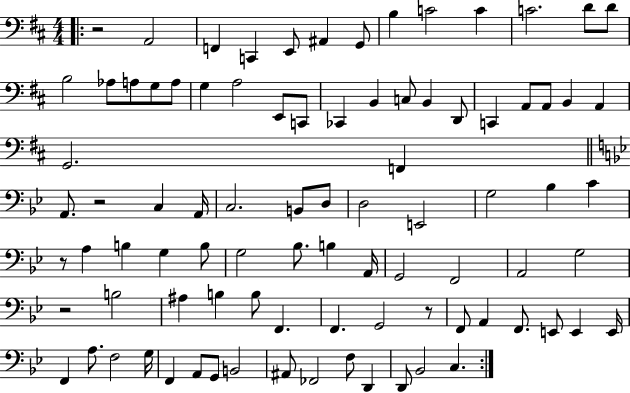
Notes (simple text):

R/h A2/h F2/q C2/q E2/e A#2/q G2/e B3/q C4/h C4/q C4/h. D4/e D4/e B3/h Ab3/e A3/e G3/e A3/e G3/q A3/h E2/e C2/e Cb2/q B2/q C3/e B2/q D2/e C2/q A2/e A2/e B2/q A2/q G2/h. F2/q A2/e. R/h C3/q A2/s C3/h. B2/e D3/e D3/h E2/h G3/h Bb3/q C4/q R/e A3/q B3/q G3/q B3/e G3/h Bb3/e. B3/q A2/s G2/h F2/h A2/h G3/h R/h B3/h A#3/q B3/q B3/e F2/q. F2/q. G2/h R/e F2/e A2/q F2/e. E2/e E2/q E2/s F2/q A3/e. F3/h G3/s F2/q A2/e G2/e B2/h A#2/e Fb2/h F3/e D2/q D2/e Bb2/h C3/q.